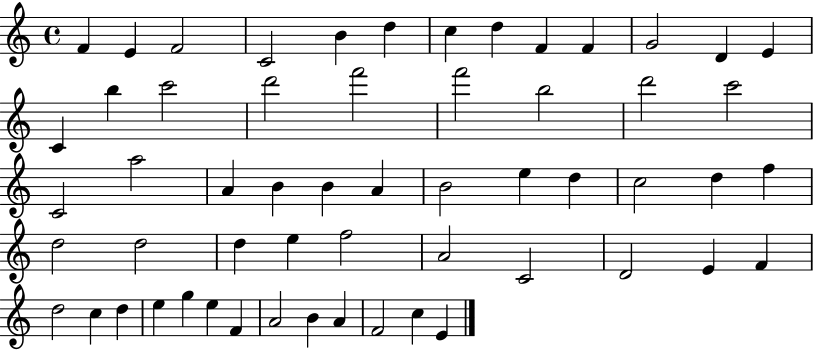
F4/q E4/q F4/h C4/h B4/q D5/q C5/q D5/q F4/q F4/q G4/h D4/q E4/q C4/q B5/q C6/h D6/h F6/h F6/h B5/h D6/h C6/h C4/h A5/h A4/q B4/q B4/q A4/q B4/h E5/q D5/q C5/h D5/q F5/q D5/h D5/h D5/q E5/q F5/h A4/h C4/h D4/h E4/q F4/q D5/h C5/q D5/q E5/q G5/q E5/q F4/q A4/h B4/q A4/q F4/h C5/q E4/q